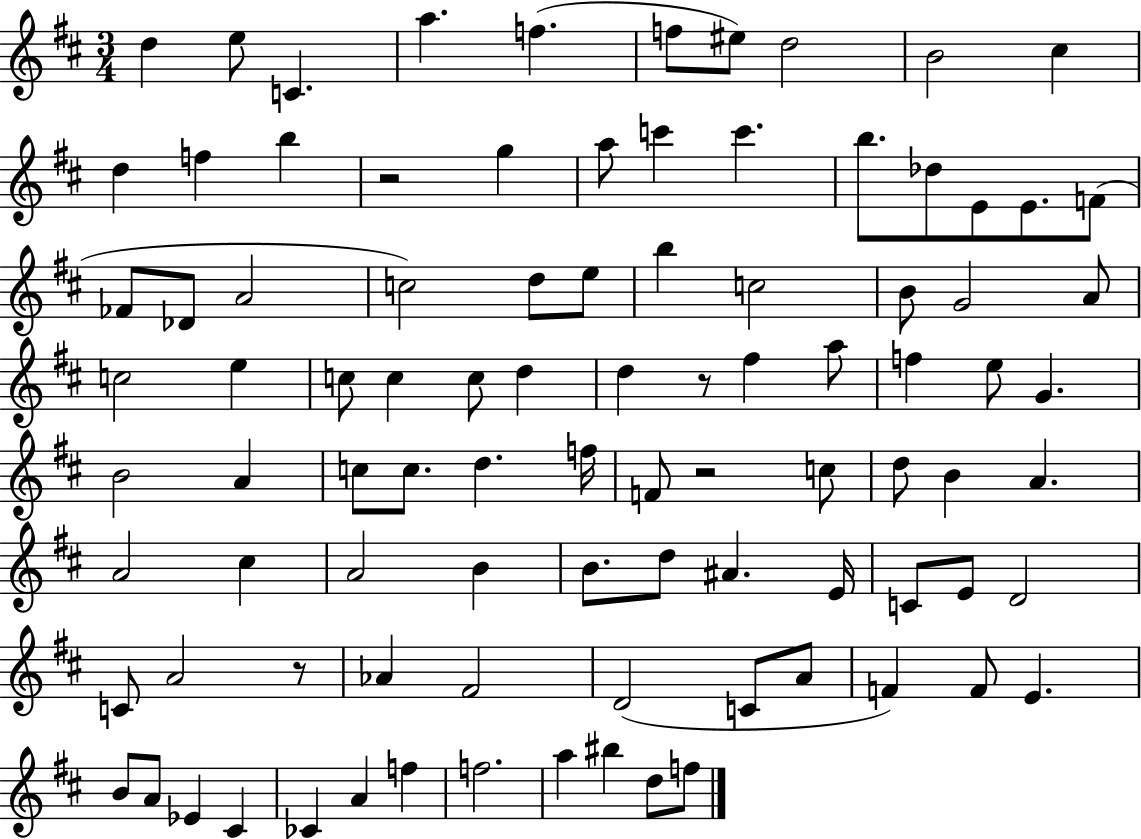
X:1
T:
M:3/4
L:1/8
K:D
d2 e =C3 | a3 (=f3 | =f ^e) d4 | B4 c2 |
d2 =f2 b2 | z4 g2 | a =c'2 =c'3 | b3/2 _d E E3/2 (=F |
_F _D A4 | =c4) d e | b2 =c4 | B G4 A |
=c4 e2 | =c =c2 =c d2 | d2 z f2 a | =f2 e G3 |
B4 A2 | =c =c3/2 d3 =f/2 | =F z4 =c | d B2 A3 |
A4 c2 | A4 B2 | B3/2 d ^A3 E/2 | =C E D4 |
=C A4 z | _A2 F4 | (D4 =C A | =F2) =F E3 |
B A _E2 C2 | _C2 A2 =f2 | =f6 | a2 ^b2 d =f |]